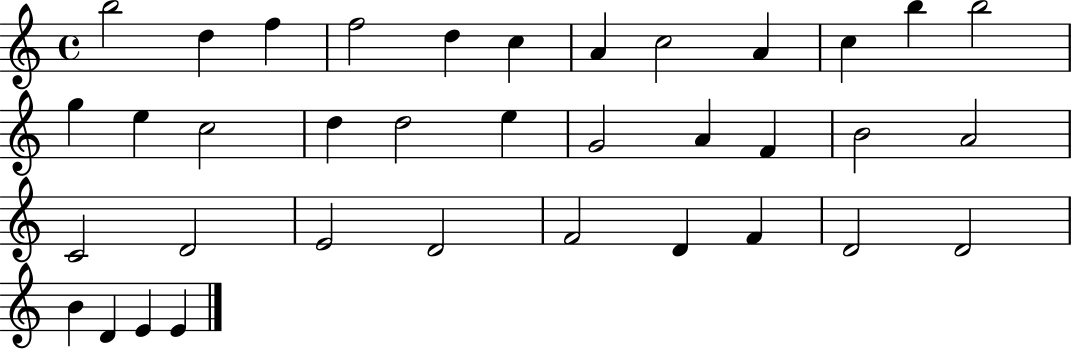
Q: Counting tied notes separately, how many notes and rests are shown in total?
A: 36